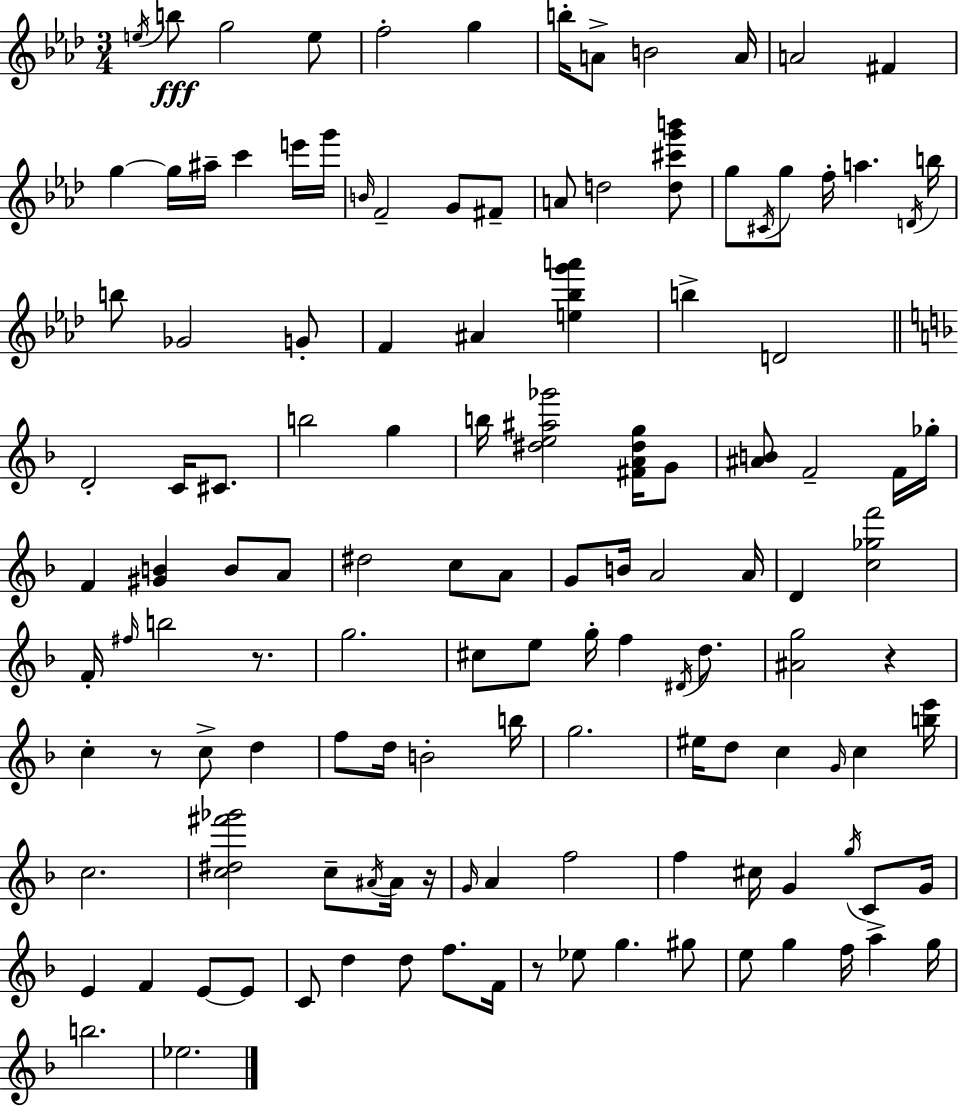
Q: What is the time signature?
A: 3/4